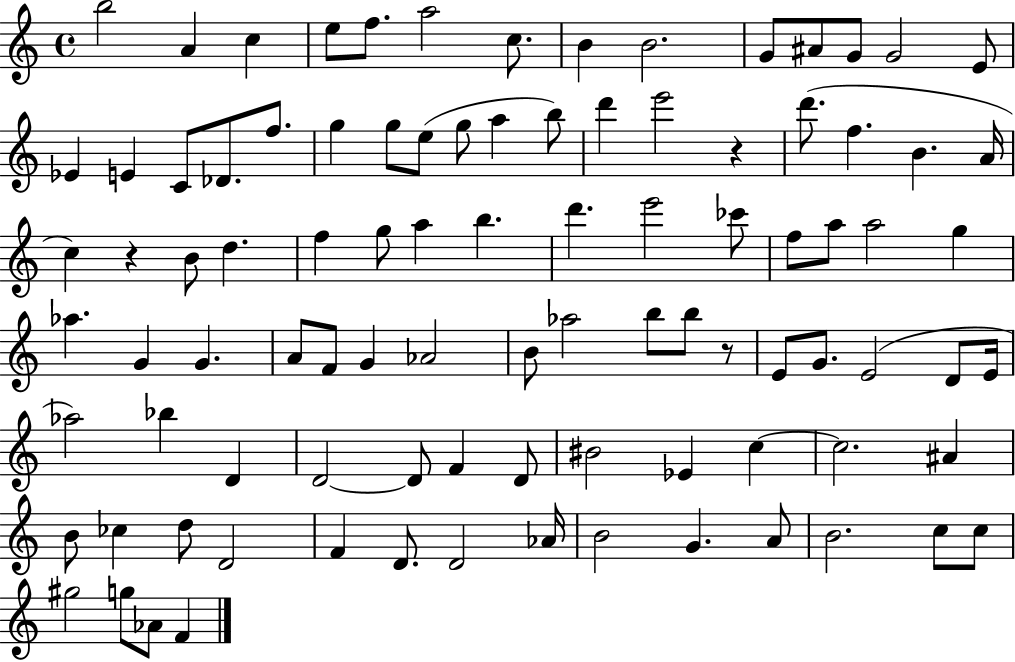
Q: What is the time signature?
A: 4/4